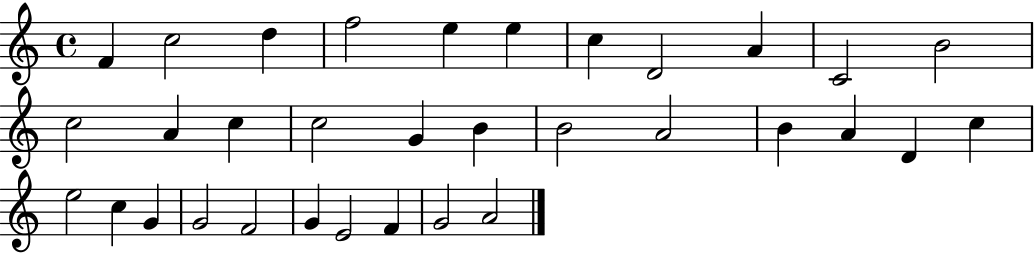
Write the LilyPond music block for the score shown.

{
  \clef treble
  \time 4/4
  \defaultTimeSignature
  \key c \major
  f'4 c''2 d''4 | f''2 e''4 e''4 | c''4 d'2 a'4 | c'2 b'2 | \break c''2 a'4 c''4 | c''2 g'4 b'4 | b'2 a'2 | b'4 a'4 d'4 c''4 | \break e''2 c''4 g'4 | g'2 f'2 | g'4 e'2 f'4 | g'2 a'2 | \break \bar "|."
}